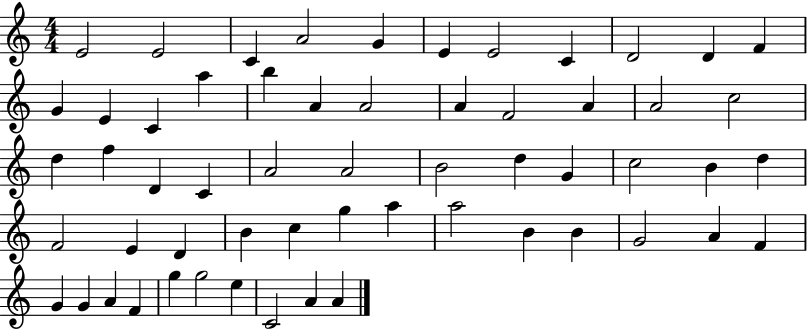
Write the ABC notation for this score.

X:1
T:
M:4/4
L:1/8
K:C
E4 E4 | C2 A4 G2 | E2 E4 C2 | D4 D2 F2 |
G2 E2 C2 a2 | b2 A2 A4 | A2 F4 A2 | A4 c4 |
d2 f2 D2 C2 | A4 A4 | B4 d2 G2 | c4 B2 d2 |
F4 E2 D2 | B2 c2 g2 a2 | a4 B2 B2 | G4 A2 F2 |
G2 G2 A2 F2 | g2 g4 e2 | C4 A2 A2 |]